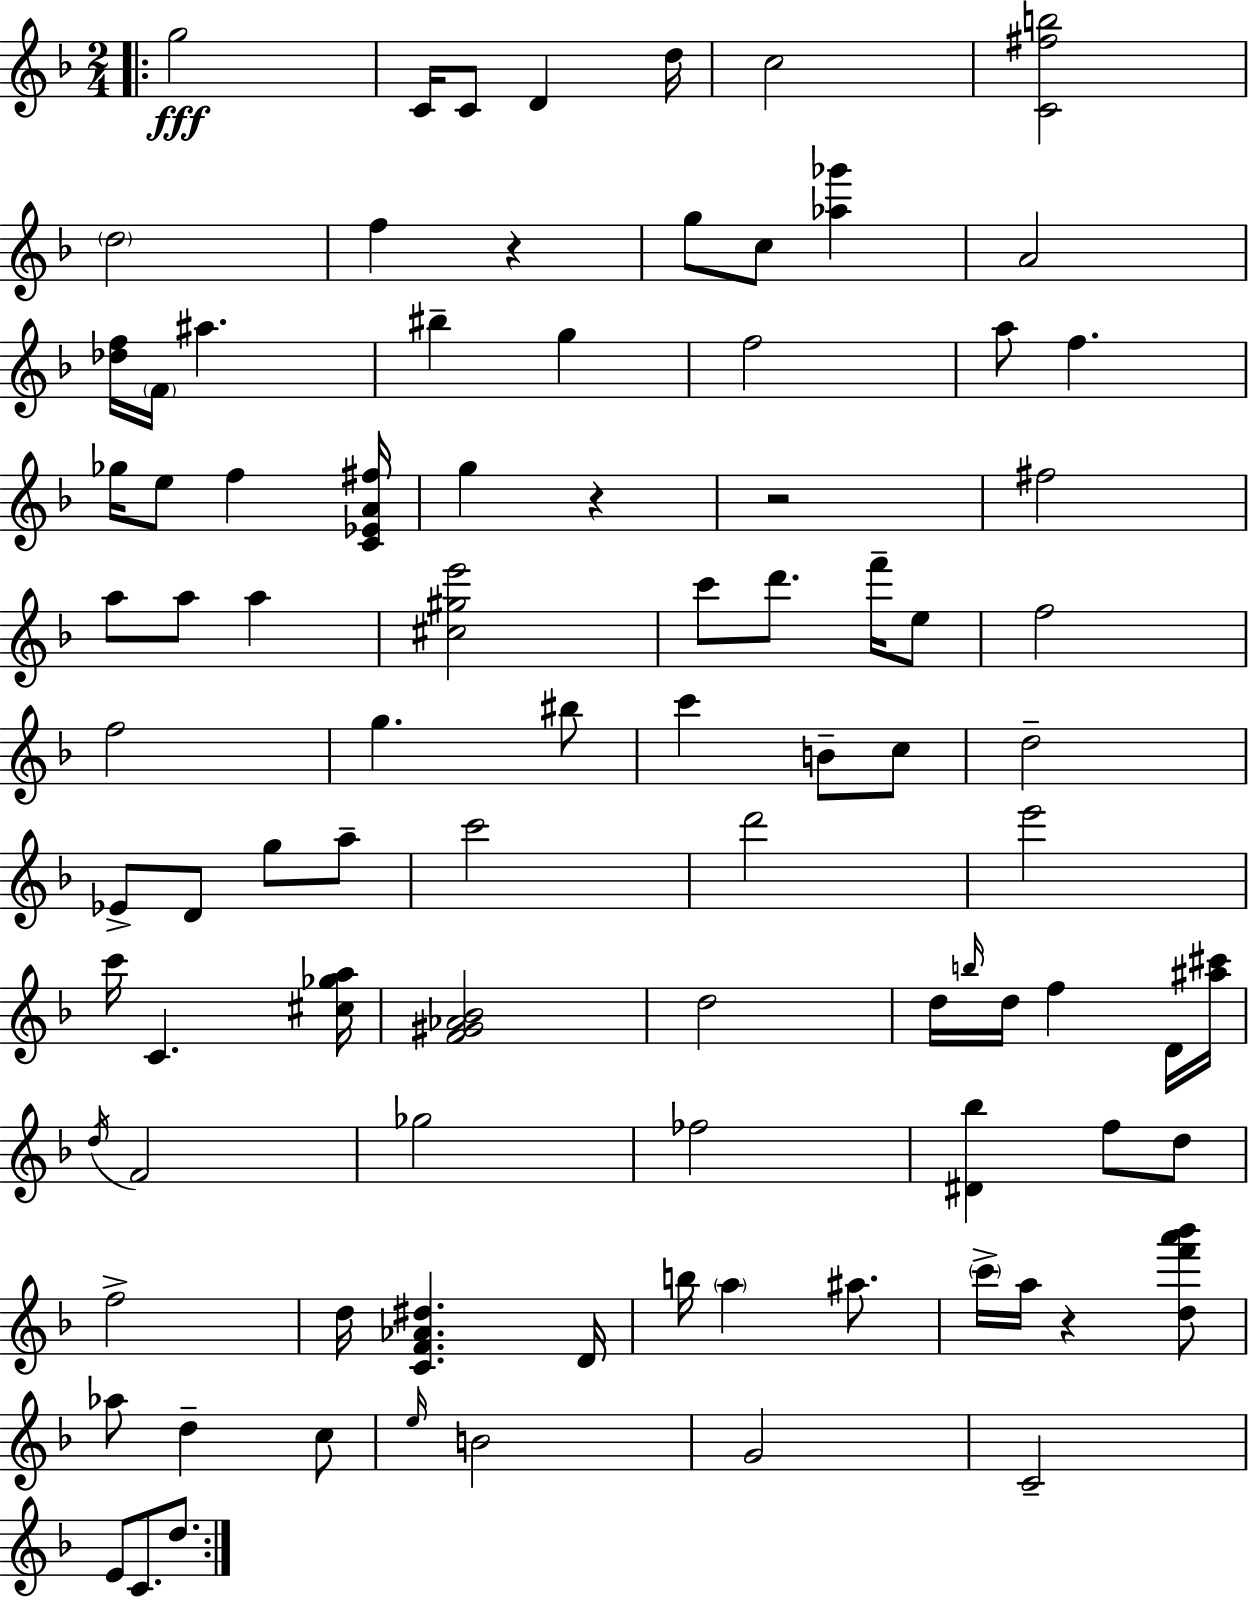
G5/h C4/s C4/e D4/q D5/s C5/h [C4,F#5,B5]/h D5/h F5/q R/q G5/e C5/e [Ab5,Gb6]/q A4/h [Db5,F5]/s F4/s A#5/q. B#5/q G5/q F5/h A5/e F5/q. Gb5/s E5/e F5/q [C4,Eb4,A4,F#5]/s G5/q R/q R/h F#5/h A5/e A5/e A5/q [C#5,G#5,E6]/h C6/e D6/e. F6/s E5/e F5/h F5/h G5/q. B#5/e C6/q B4/e C5/e D5/h Eb4/e D4/e G5/e A5/e C6/h D6/h E6/h C6/s C4/q. [C#5,Gb5,A5]/s [F4,G#4,Ab4,Bb4]/h D5/h D5/s {B5/s} D5/s F5/q D4/s [A#5,C#6]/s {D5/s} F4/h Gb5/h Fb5/h [D#4,Bb5]/q F5/e D5/e F5/h D5/s [C4,F4,Ab4,D#5]/q. D4/s B5/s A5/q A#5/e. C6/s A5/s R/q [D5,F6,A6,Bb6]/e Ab5/e D5/q C5/e {E5/s} B4/h G4/h C4/h E4/e C4/e. D5/e.